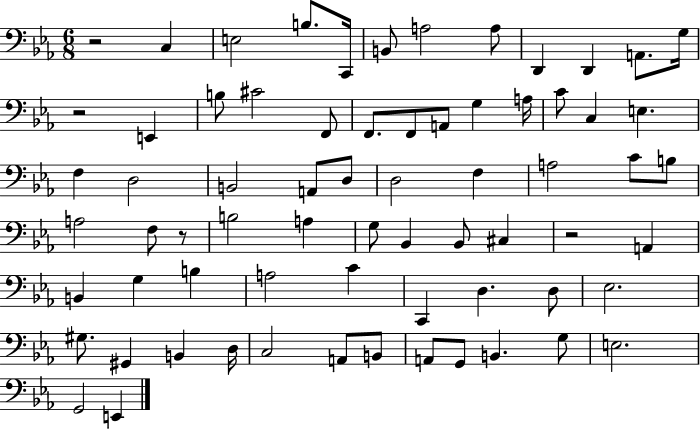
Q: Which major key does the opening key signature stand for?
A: Eb major